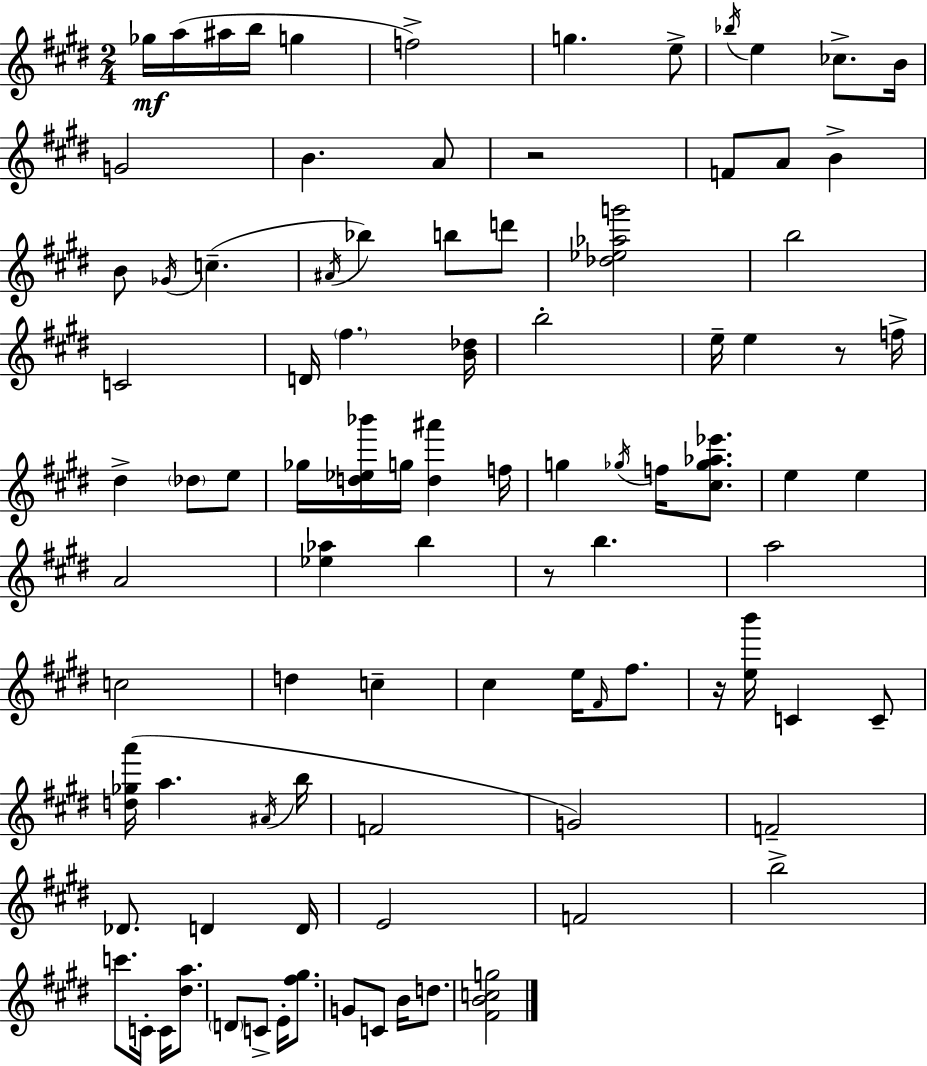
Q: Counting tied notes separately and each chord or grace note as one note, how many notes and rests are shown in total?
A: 94